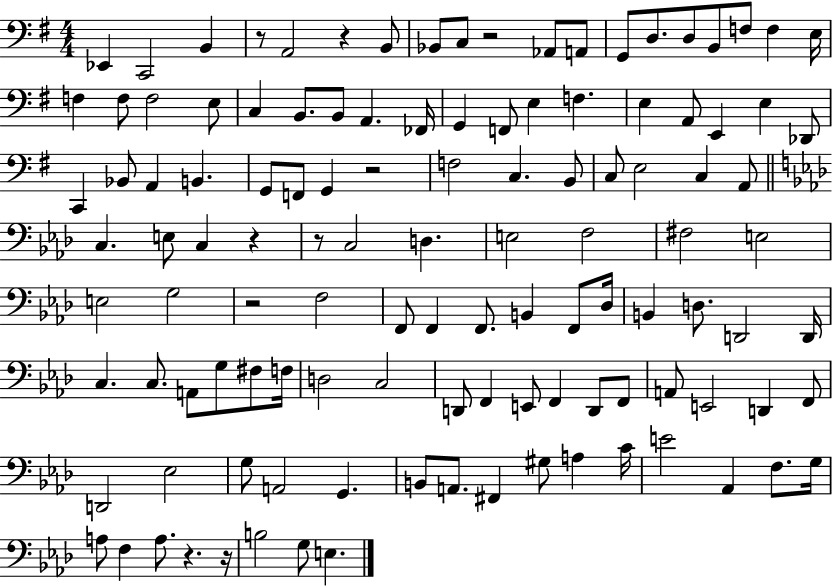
X:1
T:
M:4/4
L:1/8
K:G clef=bass
_E,,2 C,,4 B,,2 | z A,,4 z2 B,, | _B,, C, z4 _A,, =A,, | G,, D,3/2 D, B,, =F, =F,2 E,/2 |
=F,2 =F, =F,4 E, | C,2 B,,3/2 B,, A,,3 _F,,/2 | G,,2 =F,, E,2 =F,3 | E,2 A,, E,,2 E,2 _D,, |
C,,2 _B,, A,,2 =B,,3 | G,, =F,, G,,2 z4 | =F,4 C,3 B,, | C, E,4 C,2 A,, ||
K:Ab clef=bass
C,3 =E, C,2 z2 | z C,4 =D,3 | =E,4 F,4 | ^F,4 =E,4 |
=E,4 G,4 | z4 F,4 | F,, F,,2 F,,3/2 =B,,2 F,, D,/2 | =B,,2 =D,3/2 =D,,4 =D,,/2 |
C,3 C,3/2 =A,, G, ^F, =F,/2 | =D,4 C,4 | =D,, F,,2 =E,, F,,2 =D,, F,, | =A,, =E,,4 =D,,2 F,, |
=D,,4 E,4 | G, =A,,4 G,,3 | =B,, =A,,3/2 ^F,,2 ^G, =A,2 C/2 | =E4 A,,2 F,3/2 G,/2 |
=A, F,2 =A,3/2 z3 z/2 | =B,4 G, =E,3 |]